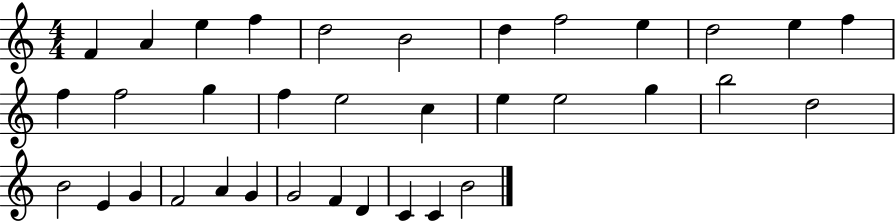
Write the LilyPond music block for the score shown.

{
  \clef treble
  \numericTimeSignature
  \time 4/4
  \key c \major
  f'4 a'4 e''4 f''4 | d''2 b'2 | d''4 f''2 e''4 | d''2 e''4 f''4 | \break f''4 f''2 g''4 | f''4 e''2 c''4 | e''4 e''2 g''4 | b''2 d''2 | \break b'2 e'4 g'4 | f'2 a'4 g'4 | g'2 f'4 d'4 | c'4 c'4 b'2 | \break \bar "|."
}